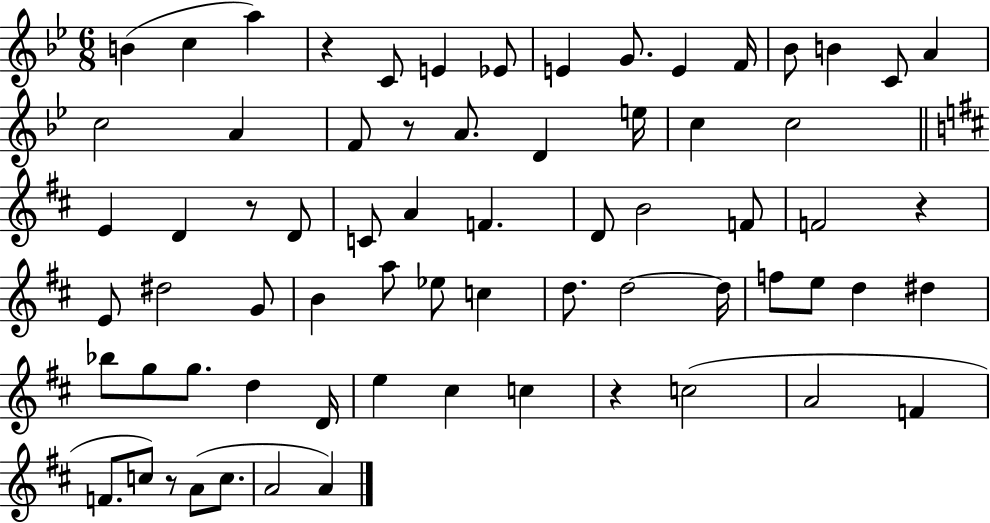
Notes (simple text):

B4/q C5/q A5/q R/q C4/e E4/q Eb4/e E4/q G4/e. E4/q F4/s Bb4/e B4/q C4/e A4/q C5/h A4/q F4/e R/e A4/e. D4/q E5/s C5/q C5/h E4/q D4/q R/e D4/e C4/e A4/q F4/q. D4/e B4/h F4/e F4/h R/q E4/e D#5/h G4/e B4/q A5/e Eb5/e C5/q D5/e. D5/h D5/s F5/e E5/e D5/q D#5/q Bb5/e G5/e G5/e. D5/q D4/s E5/q C#5/q C5/q R/q C5/h A4/h F4/q F4/e. C5/e R/e A4/e C5/e. A4/h A4/q